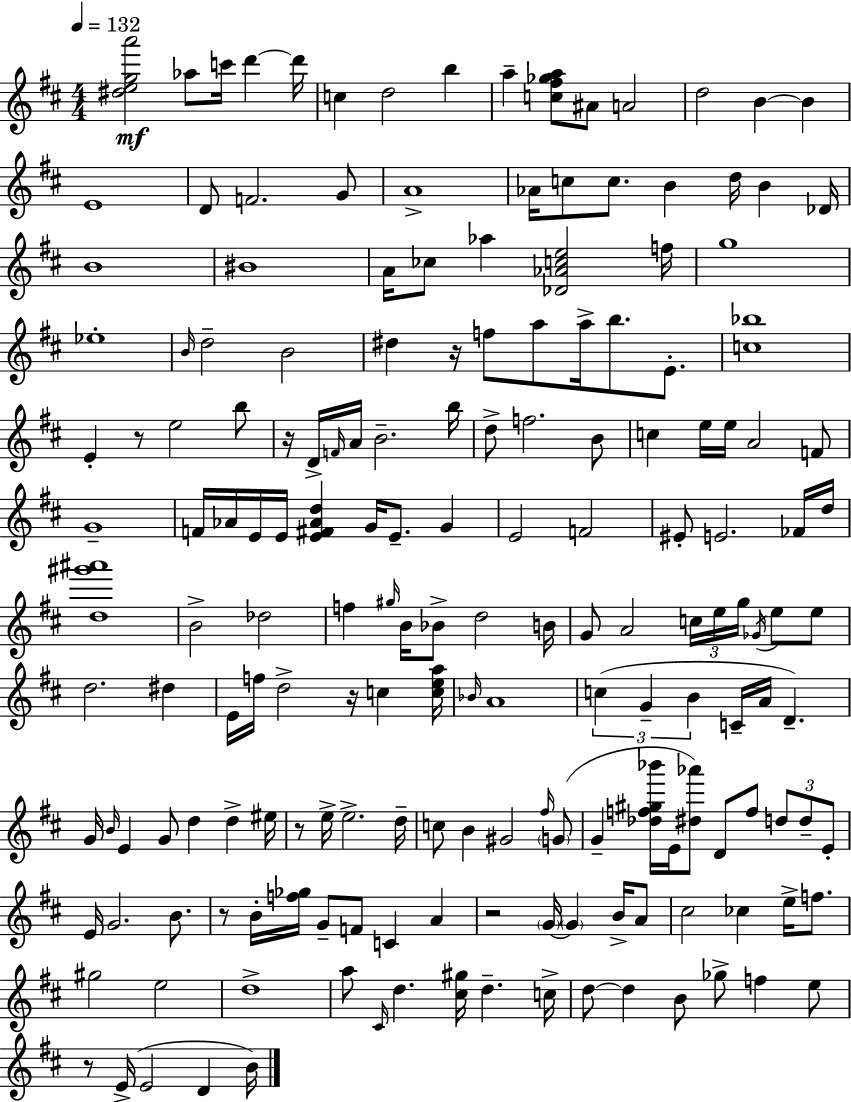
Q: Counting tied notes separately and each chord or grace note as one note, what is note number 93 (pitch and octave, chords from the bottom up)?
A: E5